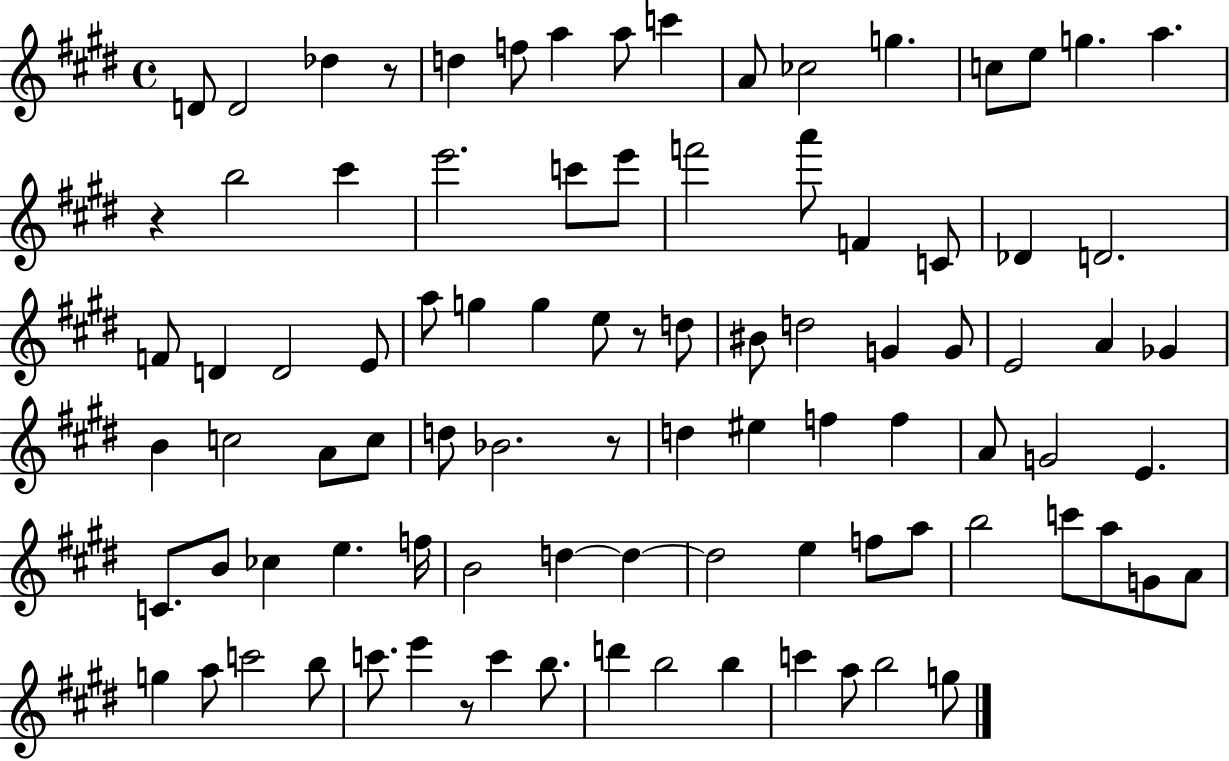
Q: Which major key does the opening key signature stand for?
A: E major